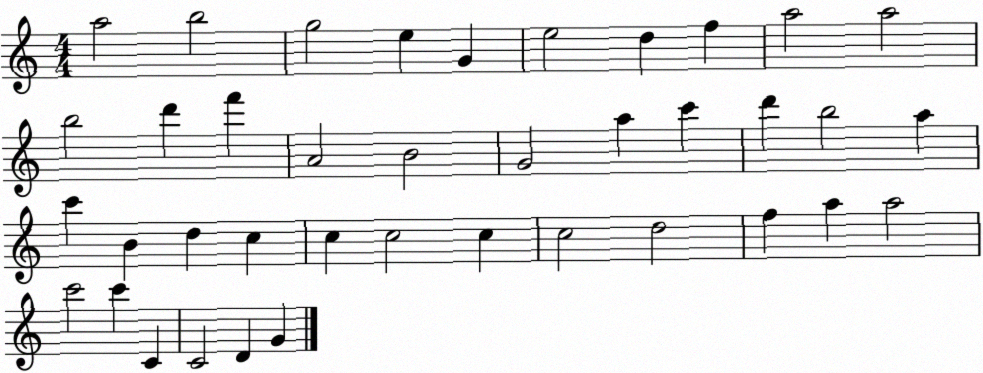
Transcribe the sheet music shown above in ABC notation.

X:1
T:
M:4/4
L:1/8
K:C
a4 b4 | g4 e2 G2 | e4 d2 f2 | a4 a4 |
b4 d'2 f'2 | A4 B4 | G4 a2 c'2 | d'2 b4 a2 |
c'2 B2 d2 c2 | c2 c4 c2 | c4 d4 | f2 a2 a4 |
c'4 c'2 C2 | C4 D2 G2 |]